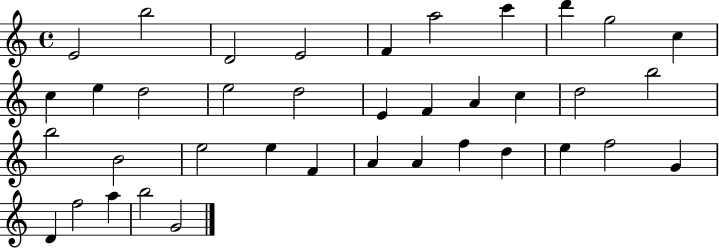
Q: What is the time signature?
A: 4/4